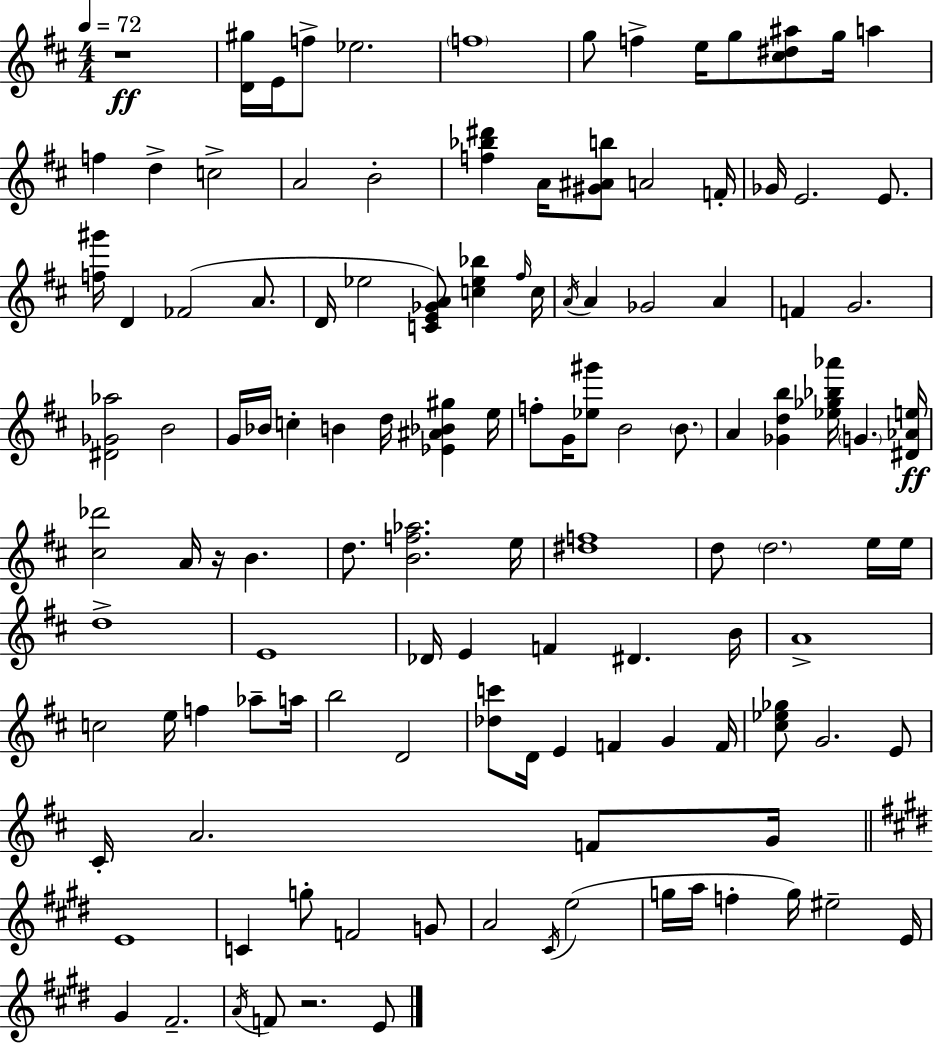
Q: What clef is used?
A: treble